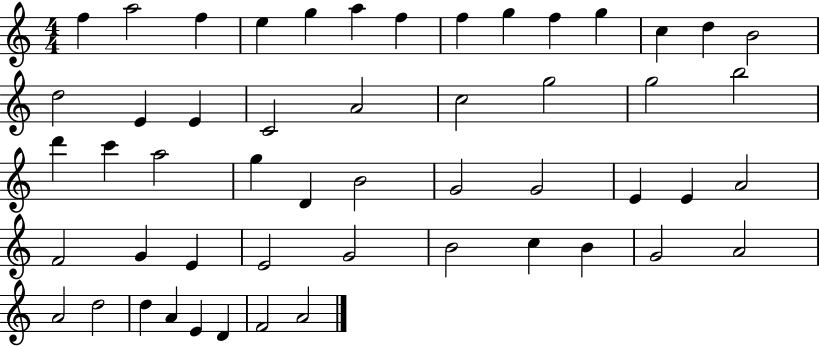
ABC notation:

X:1
T:
M:4/4
L:1/8
K:C
f2 a4 f2 | e2 g2 a2 f2 | f2 g2 f2 g2 | c2 d2 B4 |
d4 E2 E2 | C4 A4 | c4 g4 | g4 b4 |
d'2 c'2 a4 | g2 D2 B4 | G4 G4 | E2 E2 A4 |
F4 G2 E2 | E4 G4 | B4 c2 B2 | G4 A4 |
A4 d4 | d2 A2 E2 D2 | F4 A4 |]